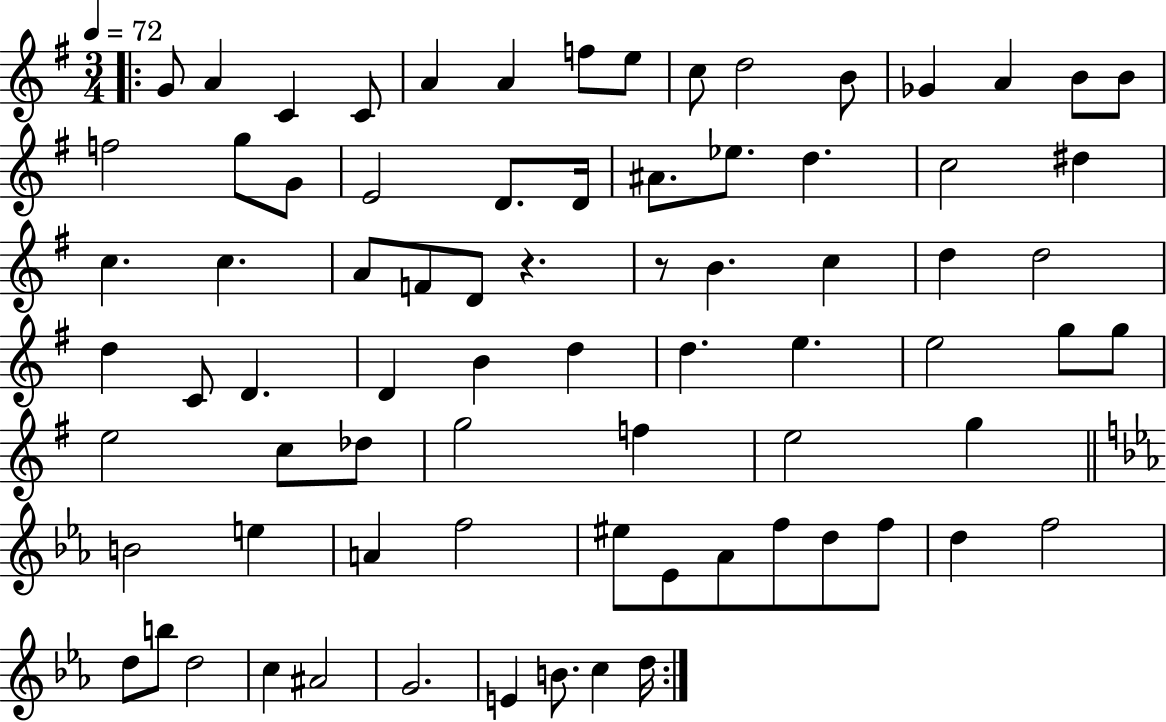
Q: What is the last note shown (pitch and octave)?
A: D5